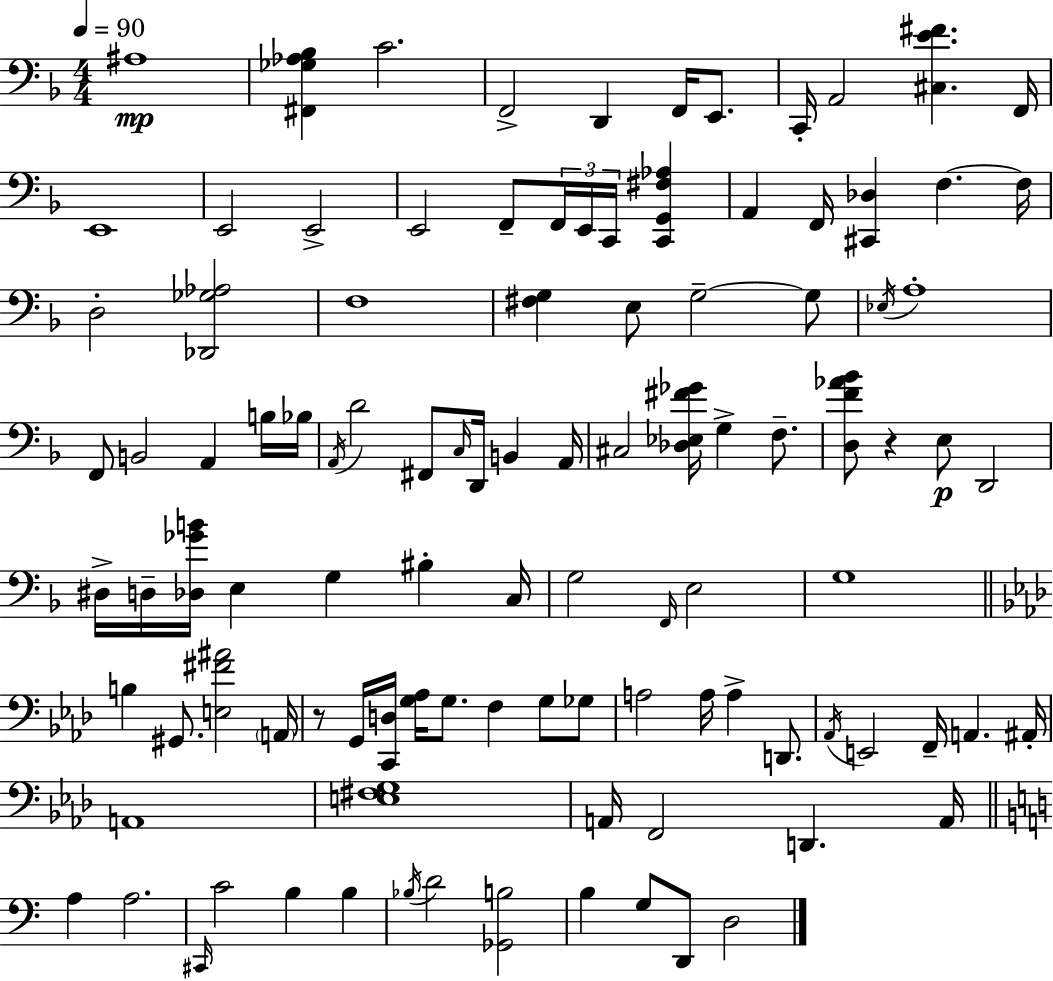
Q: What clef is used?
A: bass